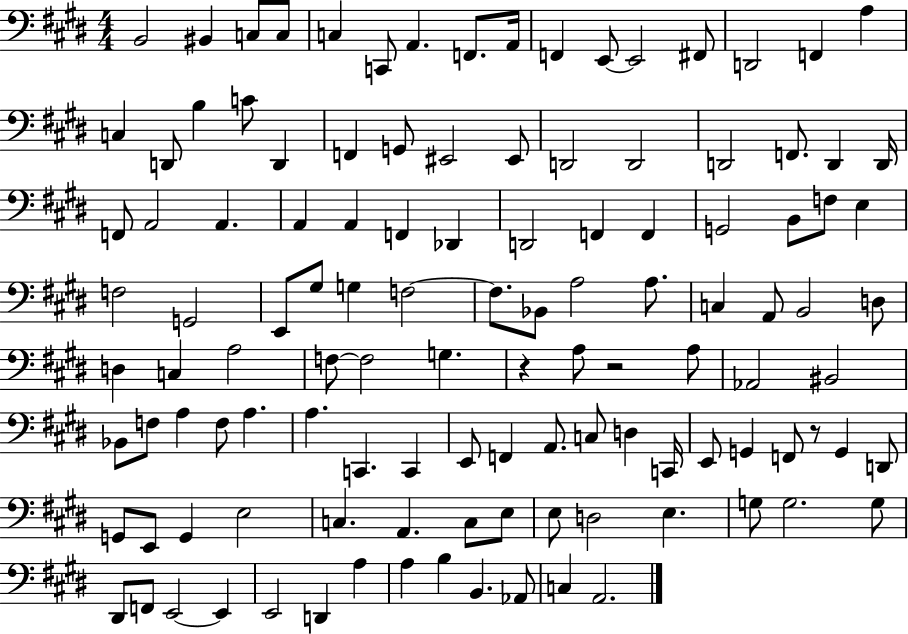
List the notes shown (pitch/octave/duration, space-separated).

B2/h B#2/q C3/e C3/e C3/q C2/e A2/q. F2/e. A2/s F2/q E2/e E2/h F#2/e D2/h F2/q A3/q C3/q D2/e B3/q C4/e D2/q F2/q G2/e E#2/h E#2/e D2/h D2/h D2/h F2/e. D2/q D2/s F2/e A2/h A2/q. A2/q A2/q F2/q Db2/q D2/h F2/q F2/q G2/h B2/e F3/e E3/q F3/h G2/h E2/e G#3/e G3/q F3/h F3/e. Bb2/e A3/h A3/e. C3/q A2/e B2/h D3/e D3/q C3/q A3/h F3/e F3/h G3/q. R/q A3/e R/h A3/e Ab2/h B#2/h Bb2/e F3/e A3/q F3/e A3/q. A3/q. C2/q. C2/q E2/e F2/q A2/e. C3/e D3/q C2/s E2/e G2/q F2/e R/e G2/q D2/e G2/e E2/e G2/q E3/h C3/q. A2/q. C3/e E3/e E3/e D3/h E3/q. G3/e G3/h. G3/e D#2/e F2/e E2/h E2/q E2/h D2/q A3/q A3/q B3/q B2/q. Ab2/e C3/q A2/h.